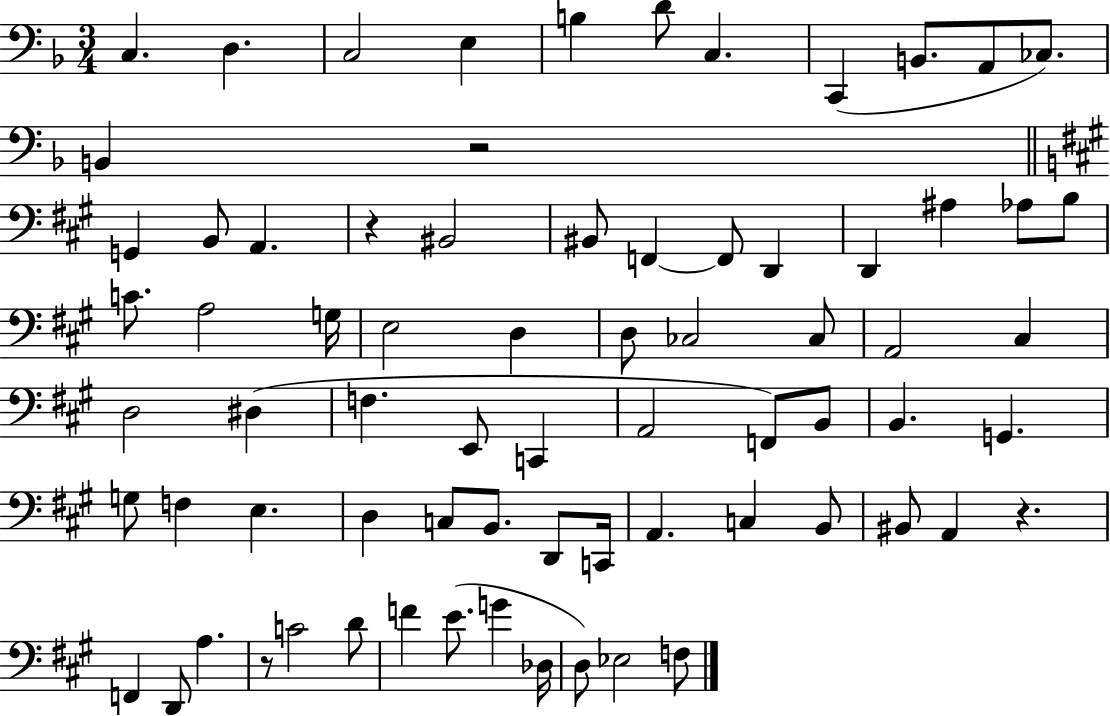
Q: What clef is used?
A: bass